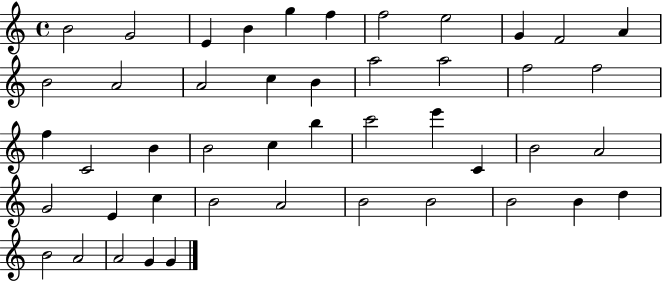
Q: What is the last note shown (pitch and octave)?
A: G4